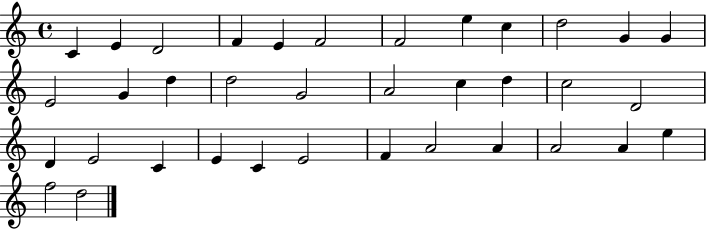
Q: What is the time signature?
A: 4/4